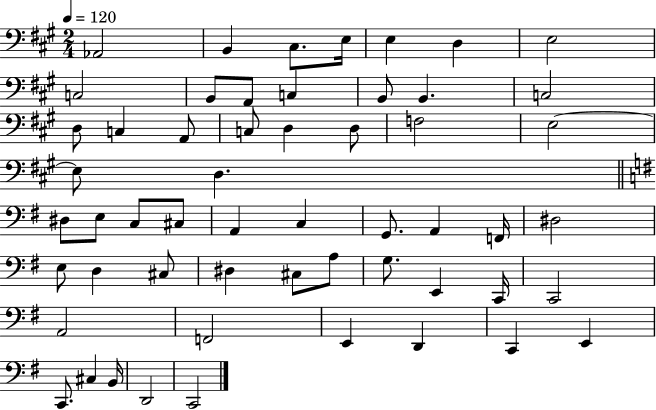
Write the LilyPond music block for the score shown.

{
  \clef bass
  \numericTimeSignature
  \time 2/4
  \key a \major
  \tempo 4 = 120
  aes,2 | b,4 cis8. e16 | e4 d4 | e2 | \break c2 | b,8 a,8 c4 | b,8 b,4. | c2 | \break d8 c4 a,8 | c8 d4 d8 | f2 | e2~ | \break e8 d4. | \bar "||" \break \key g \major dis8 e8 c8 cis8 | a,4 c4 | g,8. a,4 f,16 | dis2 | \break e8 d4 cis8 | dis4 cis8 a8 | g8. e,4 c,16 | c,2 | \break a,2 | f,2 | e,4 d,4 | c,4 e,4 | \break c,8. cis4 b,16 | d,2 | c,2 | \bar "|."
}